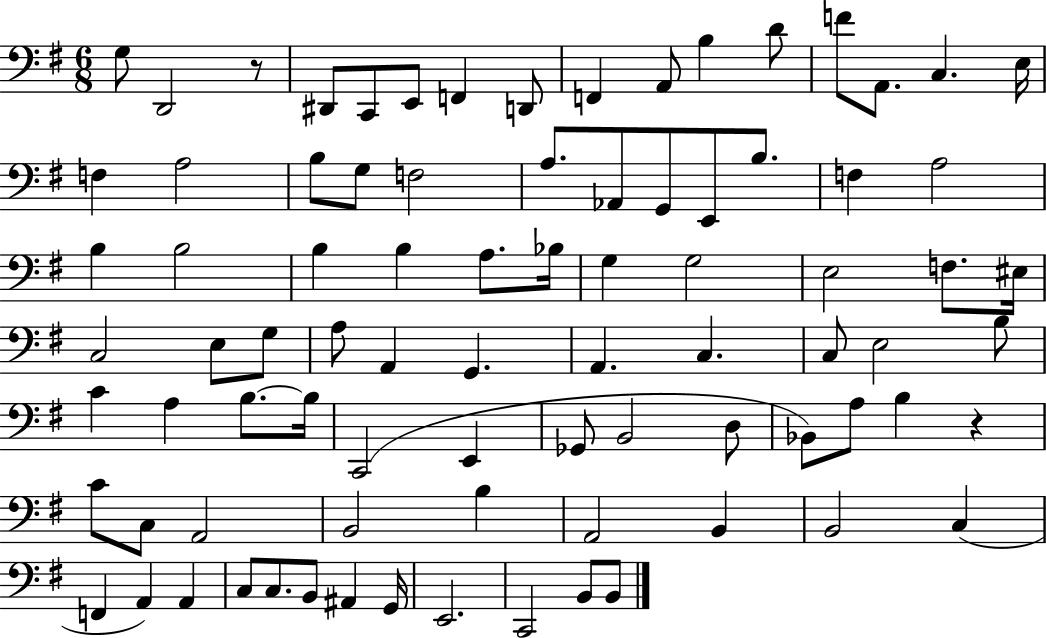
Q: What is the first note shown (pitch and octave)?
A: G3